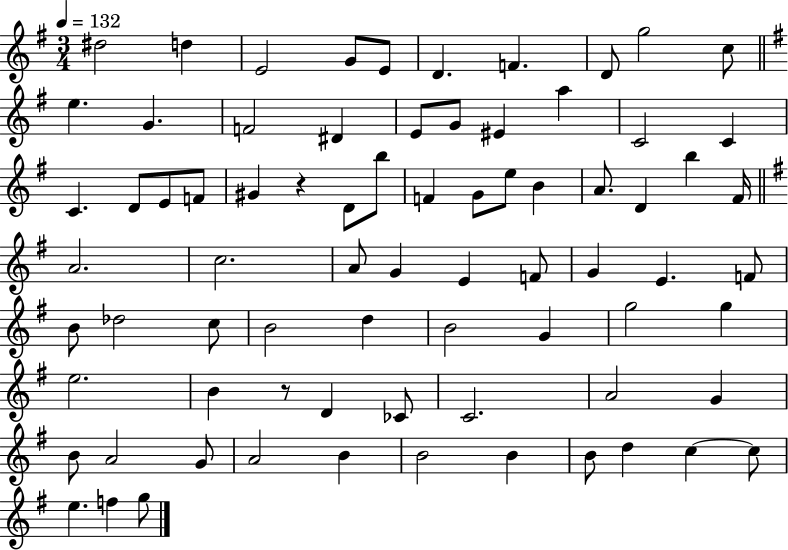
D#5/h D5/q E4/h G4/e E4/e D4/q. F4/q. D4/e G5/h C5/e E5/q. G4/q. F4/h D#4/q E4/e G4/e E#4/q A5/q C4/h C4/q C4/q. D4/e E4/e F4/e G#4/q R/q D4/e B5/e F4/q G4/e E5/e B4/q A4/e. D4/q B5/q F#4/s A4/h. C5/h. A4/e G4/q E4/q F4/e G4/q E4/q. F4/e B4/e Db5/h C5/e B4/h D5/q B4/h G4/q G5/h G5/q E5/h. B4/q R/e D4/q Cb4/e C4/h. A4/h G4/q B4/e A4/h G4/e A4/h B4/q B4/h B4/q B4/e D5/q C5/q C5/e E5/q. F5/q G5/e